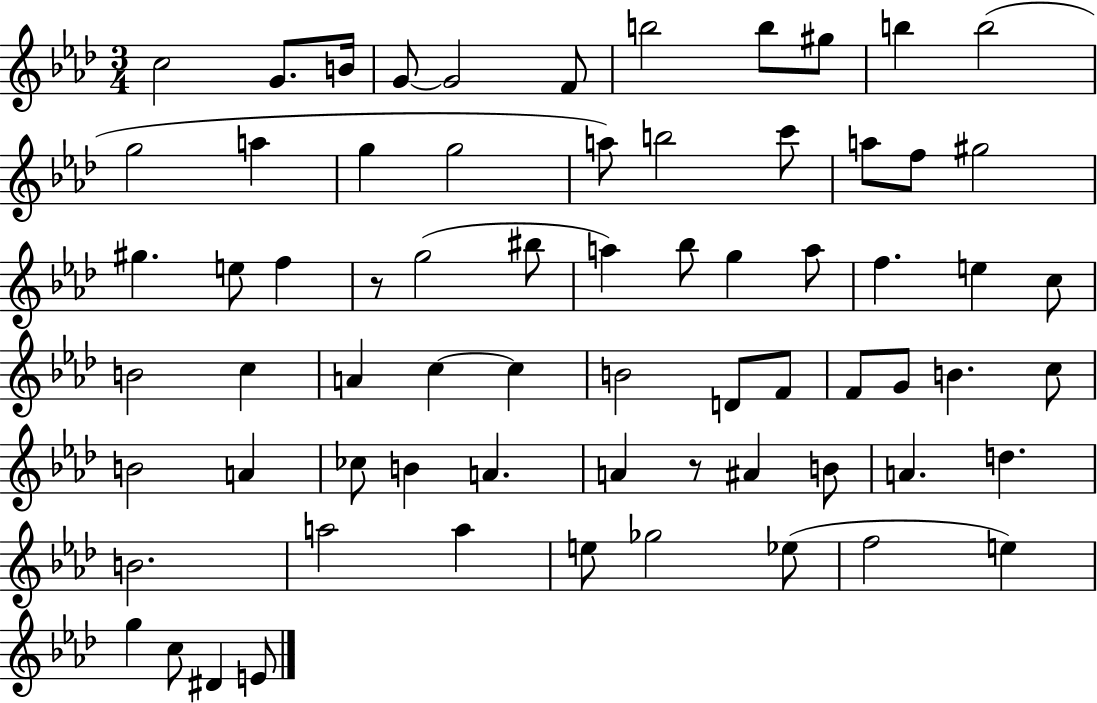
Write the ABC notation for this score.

X:1
T:
M:3/4
L:1/8
K:Ab
c4 G3/2 =B/2 | G- G4 F | =b4 =b ^g | =b2 (=b4 |
g4 =a2 | g2 g4 | =a) =b4 c' | =a f ^g4 |
^g3 =e f2 | z (g4 ^b | =a2) b g2 =a | f3 =e2 c |
=B4 c2 | =A2 c2- c2 | =B4 =D F | F G =B3 c |
=B4 =A2 | _c =B2 =A3 | =A2 z ^A2 =B | =A3 =d3 |
=B6 | =a4 =a2 | =e _g4 (_e | f4 =e2) |
g2 c ^D2 =E |]